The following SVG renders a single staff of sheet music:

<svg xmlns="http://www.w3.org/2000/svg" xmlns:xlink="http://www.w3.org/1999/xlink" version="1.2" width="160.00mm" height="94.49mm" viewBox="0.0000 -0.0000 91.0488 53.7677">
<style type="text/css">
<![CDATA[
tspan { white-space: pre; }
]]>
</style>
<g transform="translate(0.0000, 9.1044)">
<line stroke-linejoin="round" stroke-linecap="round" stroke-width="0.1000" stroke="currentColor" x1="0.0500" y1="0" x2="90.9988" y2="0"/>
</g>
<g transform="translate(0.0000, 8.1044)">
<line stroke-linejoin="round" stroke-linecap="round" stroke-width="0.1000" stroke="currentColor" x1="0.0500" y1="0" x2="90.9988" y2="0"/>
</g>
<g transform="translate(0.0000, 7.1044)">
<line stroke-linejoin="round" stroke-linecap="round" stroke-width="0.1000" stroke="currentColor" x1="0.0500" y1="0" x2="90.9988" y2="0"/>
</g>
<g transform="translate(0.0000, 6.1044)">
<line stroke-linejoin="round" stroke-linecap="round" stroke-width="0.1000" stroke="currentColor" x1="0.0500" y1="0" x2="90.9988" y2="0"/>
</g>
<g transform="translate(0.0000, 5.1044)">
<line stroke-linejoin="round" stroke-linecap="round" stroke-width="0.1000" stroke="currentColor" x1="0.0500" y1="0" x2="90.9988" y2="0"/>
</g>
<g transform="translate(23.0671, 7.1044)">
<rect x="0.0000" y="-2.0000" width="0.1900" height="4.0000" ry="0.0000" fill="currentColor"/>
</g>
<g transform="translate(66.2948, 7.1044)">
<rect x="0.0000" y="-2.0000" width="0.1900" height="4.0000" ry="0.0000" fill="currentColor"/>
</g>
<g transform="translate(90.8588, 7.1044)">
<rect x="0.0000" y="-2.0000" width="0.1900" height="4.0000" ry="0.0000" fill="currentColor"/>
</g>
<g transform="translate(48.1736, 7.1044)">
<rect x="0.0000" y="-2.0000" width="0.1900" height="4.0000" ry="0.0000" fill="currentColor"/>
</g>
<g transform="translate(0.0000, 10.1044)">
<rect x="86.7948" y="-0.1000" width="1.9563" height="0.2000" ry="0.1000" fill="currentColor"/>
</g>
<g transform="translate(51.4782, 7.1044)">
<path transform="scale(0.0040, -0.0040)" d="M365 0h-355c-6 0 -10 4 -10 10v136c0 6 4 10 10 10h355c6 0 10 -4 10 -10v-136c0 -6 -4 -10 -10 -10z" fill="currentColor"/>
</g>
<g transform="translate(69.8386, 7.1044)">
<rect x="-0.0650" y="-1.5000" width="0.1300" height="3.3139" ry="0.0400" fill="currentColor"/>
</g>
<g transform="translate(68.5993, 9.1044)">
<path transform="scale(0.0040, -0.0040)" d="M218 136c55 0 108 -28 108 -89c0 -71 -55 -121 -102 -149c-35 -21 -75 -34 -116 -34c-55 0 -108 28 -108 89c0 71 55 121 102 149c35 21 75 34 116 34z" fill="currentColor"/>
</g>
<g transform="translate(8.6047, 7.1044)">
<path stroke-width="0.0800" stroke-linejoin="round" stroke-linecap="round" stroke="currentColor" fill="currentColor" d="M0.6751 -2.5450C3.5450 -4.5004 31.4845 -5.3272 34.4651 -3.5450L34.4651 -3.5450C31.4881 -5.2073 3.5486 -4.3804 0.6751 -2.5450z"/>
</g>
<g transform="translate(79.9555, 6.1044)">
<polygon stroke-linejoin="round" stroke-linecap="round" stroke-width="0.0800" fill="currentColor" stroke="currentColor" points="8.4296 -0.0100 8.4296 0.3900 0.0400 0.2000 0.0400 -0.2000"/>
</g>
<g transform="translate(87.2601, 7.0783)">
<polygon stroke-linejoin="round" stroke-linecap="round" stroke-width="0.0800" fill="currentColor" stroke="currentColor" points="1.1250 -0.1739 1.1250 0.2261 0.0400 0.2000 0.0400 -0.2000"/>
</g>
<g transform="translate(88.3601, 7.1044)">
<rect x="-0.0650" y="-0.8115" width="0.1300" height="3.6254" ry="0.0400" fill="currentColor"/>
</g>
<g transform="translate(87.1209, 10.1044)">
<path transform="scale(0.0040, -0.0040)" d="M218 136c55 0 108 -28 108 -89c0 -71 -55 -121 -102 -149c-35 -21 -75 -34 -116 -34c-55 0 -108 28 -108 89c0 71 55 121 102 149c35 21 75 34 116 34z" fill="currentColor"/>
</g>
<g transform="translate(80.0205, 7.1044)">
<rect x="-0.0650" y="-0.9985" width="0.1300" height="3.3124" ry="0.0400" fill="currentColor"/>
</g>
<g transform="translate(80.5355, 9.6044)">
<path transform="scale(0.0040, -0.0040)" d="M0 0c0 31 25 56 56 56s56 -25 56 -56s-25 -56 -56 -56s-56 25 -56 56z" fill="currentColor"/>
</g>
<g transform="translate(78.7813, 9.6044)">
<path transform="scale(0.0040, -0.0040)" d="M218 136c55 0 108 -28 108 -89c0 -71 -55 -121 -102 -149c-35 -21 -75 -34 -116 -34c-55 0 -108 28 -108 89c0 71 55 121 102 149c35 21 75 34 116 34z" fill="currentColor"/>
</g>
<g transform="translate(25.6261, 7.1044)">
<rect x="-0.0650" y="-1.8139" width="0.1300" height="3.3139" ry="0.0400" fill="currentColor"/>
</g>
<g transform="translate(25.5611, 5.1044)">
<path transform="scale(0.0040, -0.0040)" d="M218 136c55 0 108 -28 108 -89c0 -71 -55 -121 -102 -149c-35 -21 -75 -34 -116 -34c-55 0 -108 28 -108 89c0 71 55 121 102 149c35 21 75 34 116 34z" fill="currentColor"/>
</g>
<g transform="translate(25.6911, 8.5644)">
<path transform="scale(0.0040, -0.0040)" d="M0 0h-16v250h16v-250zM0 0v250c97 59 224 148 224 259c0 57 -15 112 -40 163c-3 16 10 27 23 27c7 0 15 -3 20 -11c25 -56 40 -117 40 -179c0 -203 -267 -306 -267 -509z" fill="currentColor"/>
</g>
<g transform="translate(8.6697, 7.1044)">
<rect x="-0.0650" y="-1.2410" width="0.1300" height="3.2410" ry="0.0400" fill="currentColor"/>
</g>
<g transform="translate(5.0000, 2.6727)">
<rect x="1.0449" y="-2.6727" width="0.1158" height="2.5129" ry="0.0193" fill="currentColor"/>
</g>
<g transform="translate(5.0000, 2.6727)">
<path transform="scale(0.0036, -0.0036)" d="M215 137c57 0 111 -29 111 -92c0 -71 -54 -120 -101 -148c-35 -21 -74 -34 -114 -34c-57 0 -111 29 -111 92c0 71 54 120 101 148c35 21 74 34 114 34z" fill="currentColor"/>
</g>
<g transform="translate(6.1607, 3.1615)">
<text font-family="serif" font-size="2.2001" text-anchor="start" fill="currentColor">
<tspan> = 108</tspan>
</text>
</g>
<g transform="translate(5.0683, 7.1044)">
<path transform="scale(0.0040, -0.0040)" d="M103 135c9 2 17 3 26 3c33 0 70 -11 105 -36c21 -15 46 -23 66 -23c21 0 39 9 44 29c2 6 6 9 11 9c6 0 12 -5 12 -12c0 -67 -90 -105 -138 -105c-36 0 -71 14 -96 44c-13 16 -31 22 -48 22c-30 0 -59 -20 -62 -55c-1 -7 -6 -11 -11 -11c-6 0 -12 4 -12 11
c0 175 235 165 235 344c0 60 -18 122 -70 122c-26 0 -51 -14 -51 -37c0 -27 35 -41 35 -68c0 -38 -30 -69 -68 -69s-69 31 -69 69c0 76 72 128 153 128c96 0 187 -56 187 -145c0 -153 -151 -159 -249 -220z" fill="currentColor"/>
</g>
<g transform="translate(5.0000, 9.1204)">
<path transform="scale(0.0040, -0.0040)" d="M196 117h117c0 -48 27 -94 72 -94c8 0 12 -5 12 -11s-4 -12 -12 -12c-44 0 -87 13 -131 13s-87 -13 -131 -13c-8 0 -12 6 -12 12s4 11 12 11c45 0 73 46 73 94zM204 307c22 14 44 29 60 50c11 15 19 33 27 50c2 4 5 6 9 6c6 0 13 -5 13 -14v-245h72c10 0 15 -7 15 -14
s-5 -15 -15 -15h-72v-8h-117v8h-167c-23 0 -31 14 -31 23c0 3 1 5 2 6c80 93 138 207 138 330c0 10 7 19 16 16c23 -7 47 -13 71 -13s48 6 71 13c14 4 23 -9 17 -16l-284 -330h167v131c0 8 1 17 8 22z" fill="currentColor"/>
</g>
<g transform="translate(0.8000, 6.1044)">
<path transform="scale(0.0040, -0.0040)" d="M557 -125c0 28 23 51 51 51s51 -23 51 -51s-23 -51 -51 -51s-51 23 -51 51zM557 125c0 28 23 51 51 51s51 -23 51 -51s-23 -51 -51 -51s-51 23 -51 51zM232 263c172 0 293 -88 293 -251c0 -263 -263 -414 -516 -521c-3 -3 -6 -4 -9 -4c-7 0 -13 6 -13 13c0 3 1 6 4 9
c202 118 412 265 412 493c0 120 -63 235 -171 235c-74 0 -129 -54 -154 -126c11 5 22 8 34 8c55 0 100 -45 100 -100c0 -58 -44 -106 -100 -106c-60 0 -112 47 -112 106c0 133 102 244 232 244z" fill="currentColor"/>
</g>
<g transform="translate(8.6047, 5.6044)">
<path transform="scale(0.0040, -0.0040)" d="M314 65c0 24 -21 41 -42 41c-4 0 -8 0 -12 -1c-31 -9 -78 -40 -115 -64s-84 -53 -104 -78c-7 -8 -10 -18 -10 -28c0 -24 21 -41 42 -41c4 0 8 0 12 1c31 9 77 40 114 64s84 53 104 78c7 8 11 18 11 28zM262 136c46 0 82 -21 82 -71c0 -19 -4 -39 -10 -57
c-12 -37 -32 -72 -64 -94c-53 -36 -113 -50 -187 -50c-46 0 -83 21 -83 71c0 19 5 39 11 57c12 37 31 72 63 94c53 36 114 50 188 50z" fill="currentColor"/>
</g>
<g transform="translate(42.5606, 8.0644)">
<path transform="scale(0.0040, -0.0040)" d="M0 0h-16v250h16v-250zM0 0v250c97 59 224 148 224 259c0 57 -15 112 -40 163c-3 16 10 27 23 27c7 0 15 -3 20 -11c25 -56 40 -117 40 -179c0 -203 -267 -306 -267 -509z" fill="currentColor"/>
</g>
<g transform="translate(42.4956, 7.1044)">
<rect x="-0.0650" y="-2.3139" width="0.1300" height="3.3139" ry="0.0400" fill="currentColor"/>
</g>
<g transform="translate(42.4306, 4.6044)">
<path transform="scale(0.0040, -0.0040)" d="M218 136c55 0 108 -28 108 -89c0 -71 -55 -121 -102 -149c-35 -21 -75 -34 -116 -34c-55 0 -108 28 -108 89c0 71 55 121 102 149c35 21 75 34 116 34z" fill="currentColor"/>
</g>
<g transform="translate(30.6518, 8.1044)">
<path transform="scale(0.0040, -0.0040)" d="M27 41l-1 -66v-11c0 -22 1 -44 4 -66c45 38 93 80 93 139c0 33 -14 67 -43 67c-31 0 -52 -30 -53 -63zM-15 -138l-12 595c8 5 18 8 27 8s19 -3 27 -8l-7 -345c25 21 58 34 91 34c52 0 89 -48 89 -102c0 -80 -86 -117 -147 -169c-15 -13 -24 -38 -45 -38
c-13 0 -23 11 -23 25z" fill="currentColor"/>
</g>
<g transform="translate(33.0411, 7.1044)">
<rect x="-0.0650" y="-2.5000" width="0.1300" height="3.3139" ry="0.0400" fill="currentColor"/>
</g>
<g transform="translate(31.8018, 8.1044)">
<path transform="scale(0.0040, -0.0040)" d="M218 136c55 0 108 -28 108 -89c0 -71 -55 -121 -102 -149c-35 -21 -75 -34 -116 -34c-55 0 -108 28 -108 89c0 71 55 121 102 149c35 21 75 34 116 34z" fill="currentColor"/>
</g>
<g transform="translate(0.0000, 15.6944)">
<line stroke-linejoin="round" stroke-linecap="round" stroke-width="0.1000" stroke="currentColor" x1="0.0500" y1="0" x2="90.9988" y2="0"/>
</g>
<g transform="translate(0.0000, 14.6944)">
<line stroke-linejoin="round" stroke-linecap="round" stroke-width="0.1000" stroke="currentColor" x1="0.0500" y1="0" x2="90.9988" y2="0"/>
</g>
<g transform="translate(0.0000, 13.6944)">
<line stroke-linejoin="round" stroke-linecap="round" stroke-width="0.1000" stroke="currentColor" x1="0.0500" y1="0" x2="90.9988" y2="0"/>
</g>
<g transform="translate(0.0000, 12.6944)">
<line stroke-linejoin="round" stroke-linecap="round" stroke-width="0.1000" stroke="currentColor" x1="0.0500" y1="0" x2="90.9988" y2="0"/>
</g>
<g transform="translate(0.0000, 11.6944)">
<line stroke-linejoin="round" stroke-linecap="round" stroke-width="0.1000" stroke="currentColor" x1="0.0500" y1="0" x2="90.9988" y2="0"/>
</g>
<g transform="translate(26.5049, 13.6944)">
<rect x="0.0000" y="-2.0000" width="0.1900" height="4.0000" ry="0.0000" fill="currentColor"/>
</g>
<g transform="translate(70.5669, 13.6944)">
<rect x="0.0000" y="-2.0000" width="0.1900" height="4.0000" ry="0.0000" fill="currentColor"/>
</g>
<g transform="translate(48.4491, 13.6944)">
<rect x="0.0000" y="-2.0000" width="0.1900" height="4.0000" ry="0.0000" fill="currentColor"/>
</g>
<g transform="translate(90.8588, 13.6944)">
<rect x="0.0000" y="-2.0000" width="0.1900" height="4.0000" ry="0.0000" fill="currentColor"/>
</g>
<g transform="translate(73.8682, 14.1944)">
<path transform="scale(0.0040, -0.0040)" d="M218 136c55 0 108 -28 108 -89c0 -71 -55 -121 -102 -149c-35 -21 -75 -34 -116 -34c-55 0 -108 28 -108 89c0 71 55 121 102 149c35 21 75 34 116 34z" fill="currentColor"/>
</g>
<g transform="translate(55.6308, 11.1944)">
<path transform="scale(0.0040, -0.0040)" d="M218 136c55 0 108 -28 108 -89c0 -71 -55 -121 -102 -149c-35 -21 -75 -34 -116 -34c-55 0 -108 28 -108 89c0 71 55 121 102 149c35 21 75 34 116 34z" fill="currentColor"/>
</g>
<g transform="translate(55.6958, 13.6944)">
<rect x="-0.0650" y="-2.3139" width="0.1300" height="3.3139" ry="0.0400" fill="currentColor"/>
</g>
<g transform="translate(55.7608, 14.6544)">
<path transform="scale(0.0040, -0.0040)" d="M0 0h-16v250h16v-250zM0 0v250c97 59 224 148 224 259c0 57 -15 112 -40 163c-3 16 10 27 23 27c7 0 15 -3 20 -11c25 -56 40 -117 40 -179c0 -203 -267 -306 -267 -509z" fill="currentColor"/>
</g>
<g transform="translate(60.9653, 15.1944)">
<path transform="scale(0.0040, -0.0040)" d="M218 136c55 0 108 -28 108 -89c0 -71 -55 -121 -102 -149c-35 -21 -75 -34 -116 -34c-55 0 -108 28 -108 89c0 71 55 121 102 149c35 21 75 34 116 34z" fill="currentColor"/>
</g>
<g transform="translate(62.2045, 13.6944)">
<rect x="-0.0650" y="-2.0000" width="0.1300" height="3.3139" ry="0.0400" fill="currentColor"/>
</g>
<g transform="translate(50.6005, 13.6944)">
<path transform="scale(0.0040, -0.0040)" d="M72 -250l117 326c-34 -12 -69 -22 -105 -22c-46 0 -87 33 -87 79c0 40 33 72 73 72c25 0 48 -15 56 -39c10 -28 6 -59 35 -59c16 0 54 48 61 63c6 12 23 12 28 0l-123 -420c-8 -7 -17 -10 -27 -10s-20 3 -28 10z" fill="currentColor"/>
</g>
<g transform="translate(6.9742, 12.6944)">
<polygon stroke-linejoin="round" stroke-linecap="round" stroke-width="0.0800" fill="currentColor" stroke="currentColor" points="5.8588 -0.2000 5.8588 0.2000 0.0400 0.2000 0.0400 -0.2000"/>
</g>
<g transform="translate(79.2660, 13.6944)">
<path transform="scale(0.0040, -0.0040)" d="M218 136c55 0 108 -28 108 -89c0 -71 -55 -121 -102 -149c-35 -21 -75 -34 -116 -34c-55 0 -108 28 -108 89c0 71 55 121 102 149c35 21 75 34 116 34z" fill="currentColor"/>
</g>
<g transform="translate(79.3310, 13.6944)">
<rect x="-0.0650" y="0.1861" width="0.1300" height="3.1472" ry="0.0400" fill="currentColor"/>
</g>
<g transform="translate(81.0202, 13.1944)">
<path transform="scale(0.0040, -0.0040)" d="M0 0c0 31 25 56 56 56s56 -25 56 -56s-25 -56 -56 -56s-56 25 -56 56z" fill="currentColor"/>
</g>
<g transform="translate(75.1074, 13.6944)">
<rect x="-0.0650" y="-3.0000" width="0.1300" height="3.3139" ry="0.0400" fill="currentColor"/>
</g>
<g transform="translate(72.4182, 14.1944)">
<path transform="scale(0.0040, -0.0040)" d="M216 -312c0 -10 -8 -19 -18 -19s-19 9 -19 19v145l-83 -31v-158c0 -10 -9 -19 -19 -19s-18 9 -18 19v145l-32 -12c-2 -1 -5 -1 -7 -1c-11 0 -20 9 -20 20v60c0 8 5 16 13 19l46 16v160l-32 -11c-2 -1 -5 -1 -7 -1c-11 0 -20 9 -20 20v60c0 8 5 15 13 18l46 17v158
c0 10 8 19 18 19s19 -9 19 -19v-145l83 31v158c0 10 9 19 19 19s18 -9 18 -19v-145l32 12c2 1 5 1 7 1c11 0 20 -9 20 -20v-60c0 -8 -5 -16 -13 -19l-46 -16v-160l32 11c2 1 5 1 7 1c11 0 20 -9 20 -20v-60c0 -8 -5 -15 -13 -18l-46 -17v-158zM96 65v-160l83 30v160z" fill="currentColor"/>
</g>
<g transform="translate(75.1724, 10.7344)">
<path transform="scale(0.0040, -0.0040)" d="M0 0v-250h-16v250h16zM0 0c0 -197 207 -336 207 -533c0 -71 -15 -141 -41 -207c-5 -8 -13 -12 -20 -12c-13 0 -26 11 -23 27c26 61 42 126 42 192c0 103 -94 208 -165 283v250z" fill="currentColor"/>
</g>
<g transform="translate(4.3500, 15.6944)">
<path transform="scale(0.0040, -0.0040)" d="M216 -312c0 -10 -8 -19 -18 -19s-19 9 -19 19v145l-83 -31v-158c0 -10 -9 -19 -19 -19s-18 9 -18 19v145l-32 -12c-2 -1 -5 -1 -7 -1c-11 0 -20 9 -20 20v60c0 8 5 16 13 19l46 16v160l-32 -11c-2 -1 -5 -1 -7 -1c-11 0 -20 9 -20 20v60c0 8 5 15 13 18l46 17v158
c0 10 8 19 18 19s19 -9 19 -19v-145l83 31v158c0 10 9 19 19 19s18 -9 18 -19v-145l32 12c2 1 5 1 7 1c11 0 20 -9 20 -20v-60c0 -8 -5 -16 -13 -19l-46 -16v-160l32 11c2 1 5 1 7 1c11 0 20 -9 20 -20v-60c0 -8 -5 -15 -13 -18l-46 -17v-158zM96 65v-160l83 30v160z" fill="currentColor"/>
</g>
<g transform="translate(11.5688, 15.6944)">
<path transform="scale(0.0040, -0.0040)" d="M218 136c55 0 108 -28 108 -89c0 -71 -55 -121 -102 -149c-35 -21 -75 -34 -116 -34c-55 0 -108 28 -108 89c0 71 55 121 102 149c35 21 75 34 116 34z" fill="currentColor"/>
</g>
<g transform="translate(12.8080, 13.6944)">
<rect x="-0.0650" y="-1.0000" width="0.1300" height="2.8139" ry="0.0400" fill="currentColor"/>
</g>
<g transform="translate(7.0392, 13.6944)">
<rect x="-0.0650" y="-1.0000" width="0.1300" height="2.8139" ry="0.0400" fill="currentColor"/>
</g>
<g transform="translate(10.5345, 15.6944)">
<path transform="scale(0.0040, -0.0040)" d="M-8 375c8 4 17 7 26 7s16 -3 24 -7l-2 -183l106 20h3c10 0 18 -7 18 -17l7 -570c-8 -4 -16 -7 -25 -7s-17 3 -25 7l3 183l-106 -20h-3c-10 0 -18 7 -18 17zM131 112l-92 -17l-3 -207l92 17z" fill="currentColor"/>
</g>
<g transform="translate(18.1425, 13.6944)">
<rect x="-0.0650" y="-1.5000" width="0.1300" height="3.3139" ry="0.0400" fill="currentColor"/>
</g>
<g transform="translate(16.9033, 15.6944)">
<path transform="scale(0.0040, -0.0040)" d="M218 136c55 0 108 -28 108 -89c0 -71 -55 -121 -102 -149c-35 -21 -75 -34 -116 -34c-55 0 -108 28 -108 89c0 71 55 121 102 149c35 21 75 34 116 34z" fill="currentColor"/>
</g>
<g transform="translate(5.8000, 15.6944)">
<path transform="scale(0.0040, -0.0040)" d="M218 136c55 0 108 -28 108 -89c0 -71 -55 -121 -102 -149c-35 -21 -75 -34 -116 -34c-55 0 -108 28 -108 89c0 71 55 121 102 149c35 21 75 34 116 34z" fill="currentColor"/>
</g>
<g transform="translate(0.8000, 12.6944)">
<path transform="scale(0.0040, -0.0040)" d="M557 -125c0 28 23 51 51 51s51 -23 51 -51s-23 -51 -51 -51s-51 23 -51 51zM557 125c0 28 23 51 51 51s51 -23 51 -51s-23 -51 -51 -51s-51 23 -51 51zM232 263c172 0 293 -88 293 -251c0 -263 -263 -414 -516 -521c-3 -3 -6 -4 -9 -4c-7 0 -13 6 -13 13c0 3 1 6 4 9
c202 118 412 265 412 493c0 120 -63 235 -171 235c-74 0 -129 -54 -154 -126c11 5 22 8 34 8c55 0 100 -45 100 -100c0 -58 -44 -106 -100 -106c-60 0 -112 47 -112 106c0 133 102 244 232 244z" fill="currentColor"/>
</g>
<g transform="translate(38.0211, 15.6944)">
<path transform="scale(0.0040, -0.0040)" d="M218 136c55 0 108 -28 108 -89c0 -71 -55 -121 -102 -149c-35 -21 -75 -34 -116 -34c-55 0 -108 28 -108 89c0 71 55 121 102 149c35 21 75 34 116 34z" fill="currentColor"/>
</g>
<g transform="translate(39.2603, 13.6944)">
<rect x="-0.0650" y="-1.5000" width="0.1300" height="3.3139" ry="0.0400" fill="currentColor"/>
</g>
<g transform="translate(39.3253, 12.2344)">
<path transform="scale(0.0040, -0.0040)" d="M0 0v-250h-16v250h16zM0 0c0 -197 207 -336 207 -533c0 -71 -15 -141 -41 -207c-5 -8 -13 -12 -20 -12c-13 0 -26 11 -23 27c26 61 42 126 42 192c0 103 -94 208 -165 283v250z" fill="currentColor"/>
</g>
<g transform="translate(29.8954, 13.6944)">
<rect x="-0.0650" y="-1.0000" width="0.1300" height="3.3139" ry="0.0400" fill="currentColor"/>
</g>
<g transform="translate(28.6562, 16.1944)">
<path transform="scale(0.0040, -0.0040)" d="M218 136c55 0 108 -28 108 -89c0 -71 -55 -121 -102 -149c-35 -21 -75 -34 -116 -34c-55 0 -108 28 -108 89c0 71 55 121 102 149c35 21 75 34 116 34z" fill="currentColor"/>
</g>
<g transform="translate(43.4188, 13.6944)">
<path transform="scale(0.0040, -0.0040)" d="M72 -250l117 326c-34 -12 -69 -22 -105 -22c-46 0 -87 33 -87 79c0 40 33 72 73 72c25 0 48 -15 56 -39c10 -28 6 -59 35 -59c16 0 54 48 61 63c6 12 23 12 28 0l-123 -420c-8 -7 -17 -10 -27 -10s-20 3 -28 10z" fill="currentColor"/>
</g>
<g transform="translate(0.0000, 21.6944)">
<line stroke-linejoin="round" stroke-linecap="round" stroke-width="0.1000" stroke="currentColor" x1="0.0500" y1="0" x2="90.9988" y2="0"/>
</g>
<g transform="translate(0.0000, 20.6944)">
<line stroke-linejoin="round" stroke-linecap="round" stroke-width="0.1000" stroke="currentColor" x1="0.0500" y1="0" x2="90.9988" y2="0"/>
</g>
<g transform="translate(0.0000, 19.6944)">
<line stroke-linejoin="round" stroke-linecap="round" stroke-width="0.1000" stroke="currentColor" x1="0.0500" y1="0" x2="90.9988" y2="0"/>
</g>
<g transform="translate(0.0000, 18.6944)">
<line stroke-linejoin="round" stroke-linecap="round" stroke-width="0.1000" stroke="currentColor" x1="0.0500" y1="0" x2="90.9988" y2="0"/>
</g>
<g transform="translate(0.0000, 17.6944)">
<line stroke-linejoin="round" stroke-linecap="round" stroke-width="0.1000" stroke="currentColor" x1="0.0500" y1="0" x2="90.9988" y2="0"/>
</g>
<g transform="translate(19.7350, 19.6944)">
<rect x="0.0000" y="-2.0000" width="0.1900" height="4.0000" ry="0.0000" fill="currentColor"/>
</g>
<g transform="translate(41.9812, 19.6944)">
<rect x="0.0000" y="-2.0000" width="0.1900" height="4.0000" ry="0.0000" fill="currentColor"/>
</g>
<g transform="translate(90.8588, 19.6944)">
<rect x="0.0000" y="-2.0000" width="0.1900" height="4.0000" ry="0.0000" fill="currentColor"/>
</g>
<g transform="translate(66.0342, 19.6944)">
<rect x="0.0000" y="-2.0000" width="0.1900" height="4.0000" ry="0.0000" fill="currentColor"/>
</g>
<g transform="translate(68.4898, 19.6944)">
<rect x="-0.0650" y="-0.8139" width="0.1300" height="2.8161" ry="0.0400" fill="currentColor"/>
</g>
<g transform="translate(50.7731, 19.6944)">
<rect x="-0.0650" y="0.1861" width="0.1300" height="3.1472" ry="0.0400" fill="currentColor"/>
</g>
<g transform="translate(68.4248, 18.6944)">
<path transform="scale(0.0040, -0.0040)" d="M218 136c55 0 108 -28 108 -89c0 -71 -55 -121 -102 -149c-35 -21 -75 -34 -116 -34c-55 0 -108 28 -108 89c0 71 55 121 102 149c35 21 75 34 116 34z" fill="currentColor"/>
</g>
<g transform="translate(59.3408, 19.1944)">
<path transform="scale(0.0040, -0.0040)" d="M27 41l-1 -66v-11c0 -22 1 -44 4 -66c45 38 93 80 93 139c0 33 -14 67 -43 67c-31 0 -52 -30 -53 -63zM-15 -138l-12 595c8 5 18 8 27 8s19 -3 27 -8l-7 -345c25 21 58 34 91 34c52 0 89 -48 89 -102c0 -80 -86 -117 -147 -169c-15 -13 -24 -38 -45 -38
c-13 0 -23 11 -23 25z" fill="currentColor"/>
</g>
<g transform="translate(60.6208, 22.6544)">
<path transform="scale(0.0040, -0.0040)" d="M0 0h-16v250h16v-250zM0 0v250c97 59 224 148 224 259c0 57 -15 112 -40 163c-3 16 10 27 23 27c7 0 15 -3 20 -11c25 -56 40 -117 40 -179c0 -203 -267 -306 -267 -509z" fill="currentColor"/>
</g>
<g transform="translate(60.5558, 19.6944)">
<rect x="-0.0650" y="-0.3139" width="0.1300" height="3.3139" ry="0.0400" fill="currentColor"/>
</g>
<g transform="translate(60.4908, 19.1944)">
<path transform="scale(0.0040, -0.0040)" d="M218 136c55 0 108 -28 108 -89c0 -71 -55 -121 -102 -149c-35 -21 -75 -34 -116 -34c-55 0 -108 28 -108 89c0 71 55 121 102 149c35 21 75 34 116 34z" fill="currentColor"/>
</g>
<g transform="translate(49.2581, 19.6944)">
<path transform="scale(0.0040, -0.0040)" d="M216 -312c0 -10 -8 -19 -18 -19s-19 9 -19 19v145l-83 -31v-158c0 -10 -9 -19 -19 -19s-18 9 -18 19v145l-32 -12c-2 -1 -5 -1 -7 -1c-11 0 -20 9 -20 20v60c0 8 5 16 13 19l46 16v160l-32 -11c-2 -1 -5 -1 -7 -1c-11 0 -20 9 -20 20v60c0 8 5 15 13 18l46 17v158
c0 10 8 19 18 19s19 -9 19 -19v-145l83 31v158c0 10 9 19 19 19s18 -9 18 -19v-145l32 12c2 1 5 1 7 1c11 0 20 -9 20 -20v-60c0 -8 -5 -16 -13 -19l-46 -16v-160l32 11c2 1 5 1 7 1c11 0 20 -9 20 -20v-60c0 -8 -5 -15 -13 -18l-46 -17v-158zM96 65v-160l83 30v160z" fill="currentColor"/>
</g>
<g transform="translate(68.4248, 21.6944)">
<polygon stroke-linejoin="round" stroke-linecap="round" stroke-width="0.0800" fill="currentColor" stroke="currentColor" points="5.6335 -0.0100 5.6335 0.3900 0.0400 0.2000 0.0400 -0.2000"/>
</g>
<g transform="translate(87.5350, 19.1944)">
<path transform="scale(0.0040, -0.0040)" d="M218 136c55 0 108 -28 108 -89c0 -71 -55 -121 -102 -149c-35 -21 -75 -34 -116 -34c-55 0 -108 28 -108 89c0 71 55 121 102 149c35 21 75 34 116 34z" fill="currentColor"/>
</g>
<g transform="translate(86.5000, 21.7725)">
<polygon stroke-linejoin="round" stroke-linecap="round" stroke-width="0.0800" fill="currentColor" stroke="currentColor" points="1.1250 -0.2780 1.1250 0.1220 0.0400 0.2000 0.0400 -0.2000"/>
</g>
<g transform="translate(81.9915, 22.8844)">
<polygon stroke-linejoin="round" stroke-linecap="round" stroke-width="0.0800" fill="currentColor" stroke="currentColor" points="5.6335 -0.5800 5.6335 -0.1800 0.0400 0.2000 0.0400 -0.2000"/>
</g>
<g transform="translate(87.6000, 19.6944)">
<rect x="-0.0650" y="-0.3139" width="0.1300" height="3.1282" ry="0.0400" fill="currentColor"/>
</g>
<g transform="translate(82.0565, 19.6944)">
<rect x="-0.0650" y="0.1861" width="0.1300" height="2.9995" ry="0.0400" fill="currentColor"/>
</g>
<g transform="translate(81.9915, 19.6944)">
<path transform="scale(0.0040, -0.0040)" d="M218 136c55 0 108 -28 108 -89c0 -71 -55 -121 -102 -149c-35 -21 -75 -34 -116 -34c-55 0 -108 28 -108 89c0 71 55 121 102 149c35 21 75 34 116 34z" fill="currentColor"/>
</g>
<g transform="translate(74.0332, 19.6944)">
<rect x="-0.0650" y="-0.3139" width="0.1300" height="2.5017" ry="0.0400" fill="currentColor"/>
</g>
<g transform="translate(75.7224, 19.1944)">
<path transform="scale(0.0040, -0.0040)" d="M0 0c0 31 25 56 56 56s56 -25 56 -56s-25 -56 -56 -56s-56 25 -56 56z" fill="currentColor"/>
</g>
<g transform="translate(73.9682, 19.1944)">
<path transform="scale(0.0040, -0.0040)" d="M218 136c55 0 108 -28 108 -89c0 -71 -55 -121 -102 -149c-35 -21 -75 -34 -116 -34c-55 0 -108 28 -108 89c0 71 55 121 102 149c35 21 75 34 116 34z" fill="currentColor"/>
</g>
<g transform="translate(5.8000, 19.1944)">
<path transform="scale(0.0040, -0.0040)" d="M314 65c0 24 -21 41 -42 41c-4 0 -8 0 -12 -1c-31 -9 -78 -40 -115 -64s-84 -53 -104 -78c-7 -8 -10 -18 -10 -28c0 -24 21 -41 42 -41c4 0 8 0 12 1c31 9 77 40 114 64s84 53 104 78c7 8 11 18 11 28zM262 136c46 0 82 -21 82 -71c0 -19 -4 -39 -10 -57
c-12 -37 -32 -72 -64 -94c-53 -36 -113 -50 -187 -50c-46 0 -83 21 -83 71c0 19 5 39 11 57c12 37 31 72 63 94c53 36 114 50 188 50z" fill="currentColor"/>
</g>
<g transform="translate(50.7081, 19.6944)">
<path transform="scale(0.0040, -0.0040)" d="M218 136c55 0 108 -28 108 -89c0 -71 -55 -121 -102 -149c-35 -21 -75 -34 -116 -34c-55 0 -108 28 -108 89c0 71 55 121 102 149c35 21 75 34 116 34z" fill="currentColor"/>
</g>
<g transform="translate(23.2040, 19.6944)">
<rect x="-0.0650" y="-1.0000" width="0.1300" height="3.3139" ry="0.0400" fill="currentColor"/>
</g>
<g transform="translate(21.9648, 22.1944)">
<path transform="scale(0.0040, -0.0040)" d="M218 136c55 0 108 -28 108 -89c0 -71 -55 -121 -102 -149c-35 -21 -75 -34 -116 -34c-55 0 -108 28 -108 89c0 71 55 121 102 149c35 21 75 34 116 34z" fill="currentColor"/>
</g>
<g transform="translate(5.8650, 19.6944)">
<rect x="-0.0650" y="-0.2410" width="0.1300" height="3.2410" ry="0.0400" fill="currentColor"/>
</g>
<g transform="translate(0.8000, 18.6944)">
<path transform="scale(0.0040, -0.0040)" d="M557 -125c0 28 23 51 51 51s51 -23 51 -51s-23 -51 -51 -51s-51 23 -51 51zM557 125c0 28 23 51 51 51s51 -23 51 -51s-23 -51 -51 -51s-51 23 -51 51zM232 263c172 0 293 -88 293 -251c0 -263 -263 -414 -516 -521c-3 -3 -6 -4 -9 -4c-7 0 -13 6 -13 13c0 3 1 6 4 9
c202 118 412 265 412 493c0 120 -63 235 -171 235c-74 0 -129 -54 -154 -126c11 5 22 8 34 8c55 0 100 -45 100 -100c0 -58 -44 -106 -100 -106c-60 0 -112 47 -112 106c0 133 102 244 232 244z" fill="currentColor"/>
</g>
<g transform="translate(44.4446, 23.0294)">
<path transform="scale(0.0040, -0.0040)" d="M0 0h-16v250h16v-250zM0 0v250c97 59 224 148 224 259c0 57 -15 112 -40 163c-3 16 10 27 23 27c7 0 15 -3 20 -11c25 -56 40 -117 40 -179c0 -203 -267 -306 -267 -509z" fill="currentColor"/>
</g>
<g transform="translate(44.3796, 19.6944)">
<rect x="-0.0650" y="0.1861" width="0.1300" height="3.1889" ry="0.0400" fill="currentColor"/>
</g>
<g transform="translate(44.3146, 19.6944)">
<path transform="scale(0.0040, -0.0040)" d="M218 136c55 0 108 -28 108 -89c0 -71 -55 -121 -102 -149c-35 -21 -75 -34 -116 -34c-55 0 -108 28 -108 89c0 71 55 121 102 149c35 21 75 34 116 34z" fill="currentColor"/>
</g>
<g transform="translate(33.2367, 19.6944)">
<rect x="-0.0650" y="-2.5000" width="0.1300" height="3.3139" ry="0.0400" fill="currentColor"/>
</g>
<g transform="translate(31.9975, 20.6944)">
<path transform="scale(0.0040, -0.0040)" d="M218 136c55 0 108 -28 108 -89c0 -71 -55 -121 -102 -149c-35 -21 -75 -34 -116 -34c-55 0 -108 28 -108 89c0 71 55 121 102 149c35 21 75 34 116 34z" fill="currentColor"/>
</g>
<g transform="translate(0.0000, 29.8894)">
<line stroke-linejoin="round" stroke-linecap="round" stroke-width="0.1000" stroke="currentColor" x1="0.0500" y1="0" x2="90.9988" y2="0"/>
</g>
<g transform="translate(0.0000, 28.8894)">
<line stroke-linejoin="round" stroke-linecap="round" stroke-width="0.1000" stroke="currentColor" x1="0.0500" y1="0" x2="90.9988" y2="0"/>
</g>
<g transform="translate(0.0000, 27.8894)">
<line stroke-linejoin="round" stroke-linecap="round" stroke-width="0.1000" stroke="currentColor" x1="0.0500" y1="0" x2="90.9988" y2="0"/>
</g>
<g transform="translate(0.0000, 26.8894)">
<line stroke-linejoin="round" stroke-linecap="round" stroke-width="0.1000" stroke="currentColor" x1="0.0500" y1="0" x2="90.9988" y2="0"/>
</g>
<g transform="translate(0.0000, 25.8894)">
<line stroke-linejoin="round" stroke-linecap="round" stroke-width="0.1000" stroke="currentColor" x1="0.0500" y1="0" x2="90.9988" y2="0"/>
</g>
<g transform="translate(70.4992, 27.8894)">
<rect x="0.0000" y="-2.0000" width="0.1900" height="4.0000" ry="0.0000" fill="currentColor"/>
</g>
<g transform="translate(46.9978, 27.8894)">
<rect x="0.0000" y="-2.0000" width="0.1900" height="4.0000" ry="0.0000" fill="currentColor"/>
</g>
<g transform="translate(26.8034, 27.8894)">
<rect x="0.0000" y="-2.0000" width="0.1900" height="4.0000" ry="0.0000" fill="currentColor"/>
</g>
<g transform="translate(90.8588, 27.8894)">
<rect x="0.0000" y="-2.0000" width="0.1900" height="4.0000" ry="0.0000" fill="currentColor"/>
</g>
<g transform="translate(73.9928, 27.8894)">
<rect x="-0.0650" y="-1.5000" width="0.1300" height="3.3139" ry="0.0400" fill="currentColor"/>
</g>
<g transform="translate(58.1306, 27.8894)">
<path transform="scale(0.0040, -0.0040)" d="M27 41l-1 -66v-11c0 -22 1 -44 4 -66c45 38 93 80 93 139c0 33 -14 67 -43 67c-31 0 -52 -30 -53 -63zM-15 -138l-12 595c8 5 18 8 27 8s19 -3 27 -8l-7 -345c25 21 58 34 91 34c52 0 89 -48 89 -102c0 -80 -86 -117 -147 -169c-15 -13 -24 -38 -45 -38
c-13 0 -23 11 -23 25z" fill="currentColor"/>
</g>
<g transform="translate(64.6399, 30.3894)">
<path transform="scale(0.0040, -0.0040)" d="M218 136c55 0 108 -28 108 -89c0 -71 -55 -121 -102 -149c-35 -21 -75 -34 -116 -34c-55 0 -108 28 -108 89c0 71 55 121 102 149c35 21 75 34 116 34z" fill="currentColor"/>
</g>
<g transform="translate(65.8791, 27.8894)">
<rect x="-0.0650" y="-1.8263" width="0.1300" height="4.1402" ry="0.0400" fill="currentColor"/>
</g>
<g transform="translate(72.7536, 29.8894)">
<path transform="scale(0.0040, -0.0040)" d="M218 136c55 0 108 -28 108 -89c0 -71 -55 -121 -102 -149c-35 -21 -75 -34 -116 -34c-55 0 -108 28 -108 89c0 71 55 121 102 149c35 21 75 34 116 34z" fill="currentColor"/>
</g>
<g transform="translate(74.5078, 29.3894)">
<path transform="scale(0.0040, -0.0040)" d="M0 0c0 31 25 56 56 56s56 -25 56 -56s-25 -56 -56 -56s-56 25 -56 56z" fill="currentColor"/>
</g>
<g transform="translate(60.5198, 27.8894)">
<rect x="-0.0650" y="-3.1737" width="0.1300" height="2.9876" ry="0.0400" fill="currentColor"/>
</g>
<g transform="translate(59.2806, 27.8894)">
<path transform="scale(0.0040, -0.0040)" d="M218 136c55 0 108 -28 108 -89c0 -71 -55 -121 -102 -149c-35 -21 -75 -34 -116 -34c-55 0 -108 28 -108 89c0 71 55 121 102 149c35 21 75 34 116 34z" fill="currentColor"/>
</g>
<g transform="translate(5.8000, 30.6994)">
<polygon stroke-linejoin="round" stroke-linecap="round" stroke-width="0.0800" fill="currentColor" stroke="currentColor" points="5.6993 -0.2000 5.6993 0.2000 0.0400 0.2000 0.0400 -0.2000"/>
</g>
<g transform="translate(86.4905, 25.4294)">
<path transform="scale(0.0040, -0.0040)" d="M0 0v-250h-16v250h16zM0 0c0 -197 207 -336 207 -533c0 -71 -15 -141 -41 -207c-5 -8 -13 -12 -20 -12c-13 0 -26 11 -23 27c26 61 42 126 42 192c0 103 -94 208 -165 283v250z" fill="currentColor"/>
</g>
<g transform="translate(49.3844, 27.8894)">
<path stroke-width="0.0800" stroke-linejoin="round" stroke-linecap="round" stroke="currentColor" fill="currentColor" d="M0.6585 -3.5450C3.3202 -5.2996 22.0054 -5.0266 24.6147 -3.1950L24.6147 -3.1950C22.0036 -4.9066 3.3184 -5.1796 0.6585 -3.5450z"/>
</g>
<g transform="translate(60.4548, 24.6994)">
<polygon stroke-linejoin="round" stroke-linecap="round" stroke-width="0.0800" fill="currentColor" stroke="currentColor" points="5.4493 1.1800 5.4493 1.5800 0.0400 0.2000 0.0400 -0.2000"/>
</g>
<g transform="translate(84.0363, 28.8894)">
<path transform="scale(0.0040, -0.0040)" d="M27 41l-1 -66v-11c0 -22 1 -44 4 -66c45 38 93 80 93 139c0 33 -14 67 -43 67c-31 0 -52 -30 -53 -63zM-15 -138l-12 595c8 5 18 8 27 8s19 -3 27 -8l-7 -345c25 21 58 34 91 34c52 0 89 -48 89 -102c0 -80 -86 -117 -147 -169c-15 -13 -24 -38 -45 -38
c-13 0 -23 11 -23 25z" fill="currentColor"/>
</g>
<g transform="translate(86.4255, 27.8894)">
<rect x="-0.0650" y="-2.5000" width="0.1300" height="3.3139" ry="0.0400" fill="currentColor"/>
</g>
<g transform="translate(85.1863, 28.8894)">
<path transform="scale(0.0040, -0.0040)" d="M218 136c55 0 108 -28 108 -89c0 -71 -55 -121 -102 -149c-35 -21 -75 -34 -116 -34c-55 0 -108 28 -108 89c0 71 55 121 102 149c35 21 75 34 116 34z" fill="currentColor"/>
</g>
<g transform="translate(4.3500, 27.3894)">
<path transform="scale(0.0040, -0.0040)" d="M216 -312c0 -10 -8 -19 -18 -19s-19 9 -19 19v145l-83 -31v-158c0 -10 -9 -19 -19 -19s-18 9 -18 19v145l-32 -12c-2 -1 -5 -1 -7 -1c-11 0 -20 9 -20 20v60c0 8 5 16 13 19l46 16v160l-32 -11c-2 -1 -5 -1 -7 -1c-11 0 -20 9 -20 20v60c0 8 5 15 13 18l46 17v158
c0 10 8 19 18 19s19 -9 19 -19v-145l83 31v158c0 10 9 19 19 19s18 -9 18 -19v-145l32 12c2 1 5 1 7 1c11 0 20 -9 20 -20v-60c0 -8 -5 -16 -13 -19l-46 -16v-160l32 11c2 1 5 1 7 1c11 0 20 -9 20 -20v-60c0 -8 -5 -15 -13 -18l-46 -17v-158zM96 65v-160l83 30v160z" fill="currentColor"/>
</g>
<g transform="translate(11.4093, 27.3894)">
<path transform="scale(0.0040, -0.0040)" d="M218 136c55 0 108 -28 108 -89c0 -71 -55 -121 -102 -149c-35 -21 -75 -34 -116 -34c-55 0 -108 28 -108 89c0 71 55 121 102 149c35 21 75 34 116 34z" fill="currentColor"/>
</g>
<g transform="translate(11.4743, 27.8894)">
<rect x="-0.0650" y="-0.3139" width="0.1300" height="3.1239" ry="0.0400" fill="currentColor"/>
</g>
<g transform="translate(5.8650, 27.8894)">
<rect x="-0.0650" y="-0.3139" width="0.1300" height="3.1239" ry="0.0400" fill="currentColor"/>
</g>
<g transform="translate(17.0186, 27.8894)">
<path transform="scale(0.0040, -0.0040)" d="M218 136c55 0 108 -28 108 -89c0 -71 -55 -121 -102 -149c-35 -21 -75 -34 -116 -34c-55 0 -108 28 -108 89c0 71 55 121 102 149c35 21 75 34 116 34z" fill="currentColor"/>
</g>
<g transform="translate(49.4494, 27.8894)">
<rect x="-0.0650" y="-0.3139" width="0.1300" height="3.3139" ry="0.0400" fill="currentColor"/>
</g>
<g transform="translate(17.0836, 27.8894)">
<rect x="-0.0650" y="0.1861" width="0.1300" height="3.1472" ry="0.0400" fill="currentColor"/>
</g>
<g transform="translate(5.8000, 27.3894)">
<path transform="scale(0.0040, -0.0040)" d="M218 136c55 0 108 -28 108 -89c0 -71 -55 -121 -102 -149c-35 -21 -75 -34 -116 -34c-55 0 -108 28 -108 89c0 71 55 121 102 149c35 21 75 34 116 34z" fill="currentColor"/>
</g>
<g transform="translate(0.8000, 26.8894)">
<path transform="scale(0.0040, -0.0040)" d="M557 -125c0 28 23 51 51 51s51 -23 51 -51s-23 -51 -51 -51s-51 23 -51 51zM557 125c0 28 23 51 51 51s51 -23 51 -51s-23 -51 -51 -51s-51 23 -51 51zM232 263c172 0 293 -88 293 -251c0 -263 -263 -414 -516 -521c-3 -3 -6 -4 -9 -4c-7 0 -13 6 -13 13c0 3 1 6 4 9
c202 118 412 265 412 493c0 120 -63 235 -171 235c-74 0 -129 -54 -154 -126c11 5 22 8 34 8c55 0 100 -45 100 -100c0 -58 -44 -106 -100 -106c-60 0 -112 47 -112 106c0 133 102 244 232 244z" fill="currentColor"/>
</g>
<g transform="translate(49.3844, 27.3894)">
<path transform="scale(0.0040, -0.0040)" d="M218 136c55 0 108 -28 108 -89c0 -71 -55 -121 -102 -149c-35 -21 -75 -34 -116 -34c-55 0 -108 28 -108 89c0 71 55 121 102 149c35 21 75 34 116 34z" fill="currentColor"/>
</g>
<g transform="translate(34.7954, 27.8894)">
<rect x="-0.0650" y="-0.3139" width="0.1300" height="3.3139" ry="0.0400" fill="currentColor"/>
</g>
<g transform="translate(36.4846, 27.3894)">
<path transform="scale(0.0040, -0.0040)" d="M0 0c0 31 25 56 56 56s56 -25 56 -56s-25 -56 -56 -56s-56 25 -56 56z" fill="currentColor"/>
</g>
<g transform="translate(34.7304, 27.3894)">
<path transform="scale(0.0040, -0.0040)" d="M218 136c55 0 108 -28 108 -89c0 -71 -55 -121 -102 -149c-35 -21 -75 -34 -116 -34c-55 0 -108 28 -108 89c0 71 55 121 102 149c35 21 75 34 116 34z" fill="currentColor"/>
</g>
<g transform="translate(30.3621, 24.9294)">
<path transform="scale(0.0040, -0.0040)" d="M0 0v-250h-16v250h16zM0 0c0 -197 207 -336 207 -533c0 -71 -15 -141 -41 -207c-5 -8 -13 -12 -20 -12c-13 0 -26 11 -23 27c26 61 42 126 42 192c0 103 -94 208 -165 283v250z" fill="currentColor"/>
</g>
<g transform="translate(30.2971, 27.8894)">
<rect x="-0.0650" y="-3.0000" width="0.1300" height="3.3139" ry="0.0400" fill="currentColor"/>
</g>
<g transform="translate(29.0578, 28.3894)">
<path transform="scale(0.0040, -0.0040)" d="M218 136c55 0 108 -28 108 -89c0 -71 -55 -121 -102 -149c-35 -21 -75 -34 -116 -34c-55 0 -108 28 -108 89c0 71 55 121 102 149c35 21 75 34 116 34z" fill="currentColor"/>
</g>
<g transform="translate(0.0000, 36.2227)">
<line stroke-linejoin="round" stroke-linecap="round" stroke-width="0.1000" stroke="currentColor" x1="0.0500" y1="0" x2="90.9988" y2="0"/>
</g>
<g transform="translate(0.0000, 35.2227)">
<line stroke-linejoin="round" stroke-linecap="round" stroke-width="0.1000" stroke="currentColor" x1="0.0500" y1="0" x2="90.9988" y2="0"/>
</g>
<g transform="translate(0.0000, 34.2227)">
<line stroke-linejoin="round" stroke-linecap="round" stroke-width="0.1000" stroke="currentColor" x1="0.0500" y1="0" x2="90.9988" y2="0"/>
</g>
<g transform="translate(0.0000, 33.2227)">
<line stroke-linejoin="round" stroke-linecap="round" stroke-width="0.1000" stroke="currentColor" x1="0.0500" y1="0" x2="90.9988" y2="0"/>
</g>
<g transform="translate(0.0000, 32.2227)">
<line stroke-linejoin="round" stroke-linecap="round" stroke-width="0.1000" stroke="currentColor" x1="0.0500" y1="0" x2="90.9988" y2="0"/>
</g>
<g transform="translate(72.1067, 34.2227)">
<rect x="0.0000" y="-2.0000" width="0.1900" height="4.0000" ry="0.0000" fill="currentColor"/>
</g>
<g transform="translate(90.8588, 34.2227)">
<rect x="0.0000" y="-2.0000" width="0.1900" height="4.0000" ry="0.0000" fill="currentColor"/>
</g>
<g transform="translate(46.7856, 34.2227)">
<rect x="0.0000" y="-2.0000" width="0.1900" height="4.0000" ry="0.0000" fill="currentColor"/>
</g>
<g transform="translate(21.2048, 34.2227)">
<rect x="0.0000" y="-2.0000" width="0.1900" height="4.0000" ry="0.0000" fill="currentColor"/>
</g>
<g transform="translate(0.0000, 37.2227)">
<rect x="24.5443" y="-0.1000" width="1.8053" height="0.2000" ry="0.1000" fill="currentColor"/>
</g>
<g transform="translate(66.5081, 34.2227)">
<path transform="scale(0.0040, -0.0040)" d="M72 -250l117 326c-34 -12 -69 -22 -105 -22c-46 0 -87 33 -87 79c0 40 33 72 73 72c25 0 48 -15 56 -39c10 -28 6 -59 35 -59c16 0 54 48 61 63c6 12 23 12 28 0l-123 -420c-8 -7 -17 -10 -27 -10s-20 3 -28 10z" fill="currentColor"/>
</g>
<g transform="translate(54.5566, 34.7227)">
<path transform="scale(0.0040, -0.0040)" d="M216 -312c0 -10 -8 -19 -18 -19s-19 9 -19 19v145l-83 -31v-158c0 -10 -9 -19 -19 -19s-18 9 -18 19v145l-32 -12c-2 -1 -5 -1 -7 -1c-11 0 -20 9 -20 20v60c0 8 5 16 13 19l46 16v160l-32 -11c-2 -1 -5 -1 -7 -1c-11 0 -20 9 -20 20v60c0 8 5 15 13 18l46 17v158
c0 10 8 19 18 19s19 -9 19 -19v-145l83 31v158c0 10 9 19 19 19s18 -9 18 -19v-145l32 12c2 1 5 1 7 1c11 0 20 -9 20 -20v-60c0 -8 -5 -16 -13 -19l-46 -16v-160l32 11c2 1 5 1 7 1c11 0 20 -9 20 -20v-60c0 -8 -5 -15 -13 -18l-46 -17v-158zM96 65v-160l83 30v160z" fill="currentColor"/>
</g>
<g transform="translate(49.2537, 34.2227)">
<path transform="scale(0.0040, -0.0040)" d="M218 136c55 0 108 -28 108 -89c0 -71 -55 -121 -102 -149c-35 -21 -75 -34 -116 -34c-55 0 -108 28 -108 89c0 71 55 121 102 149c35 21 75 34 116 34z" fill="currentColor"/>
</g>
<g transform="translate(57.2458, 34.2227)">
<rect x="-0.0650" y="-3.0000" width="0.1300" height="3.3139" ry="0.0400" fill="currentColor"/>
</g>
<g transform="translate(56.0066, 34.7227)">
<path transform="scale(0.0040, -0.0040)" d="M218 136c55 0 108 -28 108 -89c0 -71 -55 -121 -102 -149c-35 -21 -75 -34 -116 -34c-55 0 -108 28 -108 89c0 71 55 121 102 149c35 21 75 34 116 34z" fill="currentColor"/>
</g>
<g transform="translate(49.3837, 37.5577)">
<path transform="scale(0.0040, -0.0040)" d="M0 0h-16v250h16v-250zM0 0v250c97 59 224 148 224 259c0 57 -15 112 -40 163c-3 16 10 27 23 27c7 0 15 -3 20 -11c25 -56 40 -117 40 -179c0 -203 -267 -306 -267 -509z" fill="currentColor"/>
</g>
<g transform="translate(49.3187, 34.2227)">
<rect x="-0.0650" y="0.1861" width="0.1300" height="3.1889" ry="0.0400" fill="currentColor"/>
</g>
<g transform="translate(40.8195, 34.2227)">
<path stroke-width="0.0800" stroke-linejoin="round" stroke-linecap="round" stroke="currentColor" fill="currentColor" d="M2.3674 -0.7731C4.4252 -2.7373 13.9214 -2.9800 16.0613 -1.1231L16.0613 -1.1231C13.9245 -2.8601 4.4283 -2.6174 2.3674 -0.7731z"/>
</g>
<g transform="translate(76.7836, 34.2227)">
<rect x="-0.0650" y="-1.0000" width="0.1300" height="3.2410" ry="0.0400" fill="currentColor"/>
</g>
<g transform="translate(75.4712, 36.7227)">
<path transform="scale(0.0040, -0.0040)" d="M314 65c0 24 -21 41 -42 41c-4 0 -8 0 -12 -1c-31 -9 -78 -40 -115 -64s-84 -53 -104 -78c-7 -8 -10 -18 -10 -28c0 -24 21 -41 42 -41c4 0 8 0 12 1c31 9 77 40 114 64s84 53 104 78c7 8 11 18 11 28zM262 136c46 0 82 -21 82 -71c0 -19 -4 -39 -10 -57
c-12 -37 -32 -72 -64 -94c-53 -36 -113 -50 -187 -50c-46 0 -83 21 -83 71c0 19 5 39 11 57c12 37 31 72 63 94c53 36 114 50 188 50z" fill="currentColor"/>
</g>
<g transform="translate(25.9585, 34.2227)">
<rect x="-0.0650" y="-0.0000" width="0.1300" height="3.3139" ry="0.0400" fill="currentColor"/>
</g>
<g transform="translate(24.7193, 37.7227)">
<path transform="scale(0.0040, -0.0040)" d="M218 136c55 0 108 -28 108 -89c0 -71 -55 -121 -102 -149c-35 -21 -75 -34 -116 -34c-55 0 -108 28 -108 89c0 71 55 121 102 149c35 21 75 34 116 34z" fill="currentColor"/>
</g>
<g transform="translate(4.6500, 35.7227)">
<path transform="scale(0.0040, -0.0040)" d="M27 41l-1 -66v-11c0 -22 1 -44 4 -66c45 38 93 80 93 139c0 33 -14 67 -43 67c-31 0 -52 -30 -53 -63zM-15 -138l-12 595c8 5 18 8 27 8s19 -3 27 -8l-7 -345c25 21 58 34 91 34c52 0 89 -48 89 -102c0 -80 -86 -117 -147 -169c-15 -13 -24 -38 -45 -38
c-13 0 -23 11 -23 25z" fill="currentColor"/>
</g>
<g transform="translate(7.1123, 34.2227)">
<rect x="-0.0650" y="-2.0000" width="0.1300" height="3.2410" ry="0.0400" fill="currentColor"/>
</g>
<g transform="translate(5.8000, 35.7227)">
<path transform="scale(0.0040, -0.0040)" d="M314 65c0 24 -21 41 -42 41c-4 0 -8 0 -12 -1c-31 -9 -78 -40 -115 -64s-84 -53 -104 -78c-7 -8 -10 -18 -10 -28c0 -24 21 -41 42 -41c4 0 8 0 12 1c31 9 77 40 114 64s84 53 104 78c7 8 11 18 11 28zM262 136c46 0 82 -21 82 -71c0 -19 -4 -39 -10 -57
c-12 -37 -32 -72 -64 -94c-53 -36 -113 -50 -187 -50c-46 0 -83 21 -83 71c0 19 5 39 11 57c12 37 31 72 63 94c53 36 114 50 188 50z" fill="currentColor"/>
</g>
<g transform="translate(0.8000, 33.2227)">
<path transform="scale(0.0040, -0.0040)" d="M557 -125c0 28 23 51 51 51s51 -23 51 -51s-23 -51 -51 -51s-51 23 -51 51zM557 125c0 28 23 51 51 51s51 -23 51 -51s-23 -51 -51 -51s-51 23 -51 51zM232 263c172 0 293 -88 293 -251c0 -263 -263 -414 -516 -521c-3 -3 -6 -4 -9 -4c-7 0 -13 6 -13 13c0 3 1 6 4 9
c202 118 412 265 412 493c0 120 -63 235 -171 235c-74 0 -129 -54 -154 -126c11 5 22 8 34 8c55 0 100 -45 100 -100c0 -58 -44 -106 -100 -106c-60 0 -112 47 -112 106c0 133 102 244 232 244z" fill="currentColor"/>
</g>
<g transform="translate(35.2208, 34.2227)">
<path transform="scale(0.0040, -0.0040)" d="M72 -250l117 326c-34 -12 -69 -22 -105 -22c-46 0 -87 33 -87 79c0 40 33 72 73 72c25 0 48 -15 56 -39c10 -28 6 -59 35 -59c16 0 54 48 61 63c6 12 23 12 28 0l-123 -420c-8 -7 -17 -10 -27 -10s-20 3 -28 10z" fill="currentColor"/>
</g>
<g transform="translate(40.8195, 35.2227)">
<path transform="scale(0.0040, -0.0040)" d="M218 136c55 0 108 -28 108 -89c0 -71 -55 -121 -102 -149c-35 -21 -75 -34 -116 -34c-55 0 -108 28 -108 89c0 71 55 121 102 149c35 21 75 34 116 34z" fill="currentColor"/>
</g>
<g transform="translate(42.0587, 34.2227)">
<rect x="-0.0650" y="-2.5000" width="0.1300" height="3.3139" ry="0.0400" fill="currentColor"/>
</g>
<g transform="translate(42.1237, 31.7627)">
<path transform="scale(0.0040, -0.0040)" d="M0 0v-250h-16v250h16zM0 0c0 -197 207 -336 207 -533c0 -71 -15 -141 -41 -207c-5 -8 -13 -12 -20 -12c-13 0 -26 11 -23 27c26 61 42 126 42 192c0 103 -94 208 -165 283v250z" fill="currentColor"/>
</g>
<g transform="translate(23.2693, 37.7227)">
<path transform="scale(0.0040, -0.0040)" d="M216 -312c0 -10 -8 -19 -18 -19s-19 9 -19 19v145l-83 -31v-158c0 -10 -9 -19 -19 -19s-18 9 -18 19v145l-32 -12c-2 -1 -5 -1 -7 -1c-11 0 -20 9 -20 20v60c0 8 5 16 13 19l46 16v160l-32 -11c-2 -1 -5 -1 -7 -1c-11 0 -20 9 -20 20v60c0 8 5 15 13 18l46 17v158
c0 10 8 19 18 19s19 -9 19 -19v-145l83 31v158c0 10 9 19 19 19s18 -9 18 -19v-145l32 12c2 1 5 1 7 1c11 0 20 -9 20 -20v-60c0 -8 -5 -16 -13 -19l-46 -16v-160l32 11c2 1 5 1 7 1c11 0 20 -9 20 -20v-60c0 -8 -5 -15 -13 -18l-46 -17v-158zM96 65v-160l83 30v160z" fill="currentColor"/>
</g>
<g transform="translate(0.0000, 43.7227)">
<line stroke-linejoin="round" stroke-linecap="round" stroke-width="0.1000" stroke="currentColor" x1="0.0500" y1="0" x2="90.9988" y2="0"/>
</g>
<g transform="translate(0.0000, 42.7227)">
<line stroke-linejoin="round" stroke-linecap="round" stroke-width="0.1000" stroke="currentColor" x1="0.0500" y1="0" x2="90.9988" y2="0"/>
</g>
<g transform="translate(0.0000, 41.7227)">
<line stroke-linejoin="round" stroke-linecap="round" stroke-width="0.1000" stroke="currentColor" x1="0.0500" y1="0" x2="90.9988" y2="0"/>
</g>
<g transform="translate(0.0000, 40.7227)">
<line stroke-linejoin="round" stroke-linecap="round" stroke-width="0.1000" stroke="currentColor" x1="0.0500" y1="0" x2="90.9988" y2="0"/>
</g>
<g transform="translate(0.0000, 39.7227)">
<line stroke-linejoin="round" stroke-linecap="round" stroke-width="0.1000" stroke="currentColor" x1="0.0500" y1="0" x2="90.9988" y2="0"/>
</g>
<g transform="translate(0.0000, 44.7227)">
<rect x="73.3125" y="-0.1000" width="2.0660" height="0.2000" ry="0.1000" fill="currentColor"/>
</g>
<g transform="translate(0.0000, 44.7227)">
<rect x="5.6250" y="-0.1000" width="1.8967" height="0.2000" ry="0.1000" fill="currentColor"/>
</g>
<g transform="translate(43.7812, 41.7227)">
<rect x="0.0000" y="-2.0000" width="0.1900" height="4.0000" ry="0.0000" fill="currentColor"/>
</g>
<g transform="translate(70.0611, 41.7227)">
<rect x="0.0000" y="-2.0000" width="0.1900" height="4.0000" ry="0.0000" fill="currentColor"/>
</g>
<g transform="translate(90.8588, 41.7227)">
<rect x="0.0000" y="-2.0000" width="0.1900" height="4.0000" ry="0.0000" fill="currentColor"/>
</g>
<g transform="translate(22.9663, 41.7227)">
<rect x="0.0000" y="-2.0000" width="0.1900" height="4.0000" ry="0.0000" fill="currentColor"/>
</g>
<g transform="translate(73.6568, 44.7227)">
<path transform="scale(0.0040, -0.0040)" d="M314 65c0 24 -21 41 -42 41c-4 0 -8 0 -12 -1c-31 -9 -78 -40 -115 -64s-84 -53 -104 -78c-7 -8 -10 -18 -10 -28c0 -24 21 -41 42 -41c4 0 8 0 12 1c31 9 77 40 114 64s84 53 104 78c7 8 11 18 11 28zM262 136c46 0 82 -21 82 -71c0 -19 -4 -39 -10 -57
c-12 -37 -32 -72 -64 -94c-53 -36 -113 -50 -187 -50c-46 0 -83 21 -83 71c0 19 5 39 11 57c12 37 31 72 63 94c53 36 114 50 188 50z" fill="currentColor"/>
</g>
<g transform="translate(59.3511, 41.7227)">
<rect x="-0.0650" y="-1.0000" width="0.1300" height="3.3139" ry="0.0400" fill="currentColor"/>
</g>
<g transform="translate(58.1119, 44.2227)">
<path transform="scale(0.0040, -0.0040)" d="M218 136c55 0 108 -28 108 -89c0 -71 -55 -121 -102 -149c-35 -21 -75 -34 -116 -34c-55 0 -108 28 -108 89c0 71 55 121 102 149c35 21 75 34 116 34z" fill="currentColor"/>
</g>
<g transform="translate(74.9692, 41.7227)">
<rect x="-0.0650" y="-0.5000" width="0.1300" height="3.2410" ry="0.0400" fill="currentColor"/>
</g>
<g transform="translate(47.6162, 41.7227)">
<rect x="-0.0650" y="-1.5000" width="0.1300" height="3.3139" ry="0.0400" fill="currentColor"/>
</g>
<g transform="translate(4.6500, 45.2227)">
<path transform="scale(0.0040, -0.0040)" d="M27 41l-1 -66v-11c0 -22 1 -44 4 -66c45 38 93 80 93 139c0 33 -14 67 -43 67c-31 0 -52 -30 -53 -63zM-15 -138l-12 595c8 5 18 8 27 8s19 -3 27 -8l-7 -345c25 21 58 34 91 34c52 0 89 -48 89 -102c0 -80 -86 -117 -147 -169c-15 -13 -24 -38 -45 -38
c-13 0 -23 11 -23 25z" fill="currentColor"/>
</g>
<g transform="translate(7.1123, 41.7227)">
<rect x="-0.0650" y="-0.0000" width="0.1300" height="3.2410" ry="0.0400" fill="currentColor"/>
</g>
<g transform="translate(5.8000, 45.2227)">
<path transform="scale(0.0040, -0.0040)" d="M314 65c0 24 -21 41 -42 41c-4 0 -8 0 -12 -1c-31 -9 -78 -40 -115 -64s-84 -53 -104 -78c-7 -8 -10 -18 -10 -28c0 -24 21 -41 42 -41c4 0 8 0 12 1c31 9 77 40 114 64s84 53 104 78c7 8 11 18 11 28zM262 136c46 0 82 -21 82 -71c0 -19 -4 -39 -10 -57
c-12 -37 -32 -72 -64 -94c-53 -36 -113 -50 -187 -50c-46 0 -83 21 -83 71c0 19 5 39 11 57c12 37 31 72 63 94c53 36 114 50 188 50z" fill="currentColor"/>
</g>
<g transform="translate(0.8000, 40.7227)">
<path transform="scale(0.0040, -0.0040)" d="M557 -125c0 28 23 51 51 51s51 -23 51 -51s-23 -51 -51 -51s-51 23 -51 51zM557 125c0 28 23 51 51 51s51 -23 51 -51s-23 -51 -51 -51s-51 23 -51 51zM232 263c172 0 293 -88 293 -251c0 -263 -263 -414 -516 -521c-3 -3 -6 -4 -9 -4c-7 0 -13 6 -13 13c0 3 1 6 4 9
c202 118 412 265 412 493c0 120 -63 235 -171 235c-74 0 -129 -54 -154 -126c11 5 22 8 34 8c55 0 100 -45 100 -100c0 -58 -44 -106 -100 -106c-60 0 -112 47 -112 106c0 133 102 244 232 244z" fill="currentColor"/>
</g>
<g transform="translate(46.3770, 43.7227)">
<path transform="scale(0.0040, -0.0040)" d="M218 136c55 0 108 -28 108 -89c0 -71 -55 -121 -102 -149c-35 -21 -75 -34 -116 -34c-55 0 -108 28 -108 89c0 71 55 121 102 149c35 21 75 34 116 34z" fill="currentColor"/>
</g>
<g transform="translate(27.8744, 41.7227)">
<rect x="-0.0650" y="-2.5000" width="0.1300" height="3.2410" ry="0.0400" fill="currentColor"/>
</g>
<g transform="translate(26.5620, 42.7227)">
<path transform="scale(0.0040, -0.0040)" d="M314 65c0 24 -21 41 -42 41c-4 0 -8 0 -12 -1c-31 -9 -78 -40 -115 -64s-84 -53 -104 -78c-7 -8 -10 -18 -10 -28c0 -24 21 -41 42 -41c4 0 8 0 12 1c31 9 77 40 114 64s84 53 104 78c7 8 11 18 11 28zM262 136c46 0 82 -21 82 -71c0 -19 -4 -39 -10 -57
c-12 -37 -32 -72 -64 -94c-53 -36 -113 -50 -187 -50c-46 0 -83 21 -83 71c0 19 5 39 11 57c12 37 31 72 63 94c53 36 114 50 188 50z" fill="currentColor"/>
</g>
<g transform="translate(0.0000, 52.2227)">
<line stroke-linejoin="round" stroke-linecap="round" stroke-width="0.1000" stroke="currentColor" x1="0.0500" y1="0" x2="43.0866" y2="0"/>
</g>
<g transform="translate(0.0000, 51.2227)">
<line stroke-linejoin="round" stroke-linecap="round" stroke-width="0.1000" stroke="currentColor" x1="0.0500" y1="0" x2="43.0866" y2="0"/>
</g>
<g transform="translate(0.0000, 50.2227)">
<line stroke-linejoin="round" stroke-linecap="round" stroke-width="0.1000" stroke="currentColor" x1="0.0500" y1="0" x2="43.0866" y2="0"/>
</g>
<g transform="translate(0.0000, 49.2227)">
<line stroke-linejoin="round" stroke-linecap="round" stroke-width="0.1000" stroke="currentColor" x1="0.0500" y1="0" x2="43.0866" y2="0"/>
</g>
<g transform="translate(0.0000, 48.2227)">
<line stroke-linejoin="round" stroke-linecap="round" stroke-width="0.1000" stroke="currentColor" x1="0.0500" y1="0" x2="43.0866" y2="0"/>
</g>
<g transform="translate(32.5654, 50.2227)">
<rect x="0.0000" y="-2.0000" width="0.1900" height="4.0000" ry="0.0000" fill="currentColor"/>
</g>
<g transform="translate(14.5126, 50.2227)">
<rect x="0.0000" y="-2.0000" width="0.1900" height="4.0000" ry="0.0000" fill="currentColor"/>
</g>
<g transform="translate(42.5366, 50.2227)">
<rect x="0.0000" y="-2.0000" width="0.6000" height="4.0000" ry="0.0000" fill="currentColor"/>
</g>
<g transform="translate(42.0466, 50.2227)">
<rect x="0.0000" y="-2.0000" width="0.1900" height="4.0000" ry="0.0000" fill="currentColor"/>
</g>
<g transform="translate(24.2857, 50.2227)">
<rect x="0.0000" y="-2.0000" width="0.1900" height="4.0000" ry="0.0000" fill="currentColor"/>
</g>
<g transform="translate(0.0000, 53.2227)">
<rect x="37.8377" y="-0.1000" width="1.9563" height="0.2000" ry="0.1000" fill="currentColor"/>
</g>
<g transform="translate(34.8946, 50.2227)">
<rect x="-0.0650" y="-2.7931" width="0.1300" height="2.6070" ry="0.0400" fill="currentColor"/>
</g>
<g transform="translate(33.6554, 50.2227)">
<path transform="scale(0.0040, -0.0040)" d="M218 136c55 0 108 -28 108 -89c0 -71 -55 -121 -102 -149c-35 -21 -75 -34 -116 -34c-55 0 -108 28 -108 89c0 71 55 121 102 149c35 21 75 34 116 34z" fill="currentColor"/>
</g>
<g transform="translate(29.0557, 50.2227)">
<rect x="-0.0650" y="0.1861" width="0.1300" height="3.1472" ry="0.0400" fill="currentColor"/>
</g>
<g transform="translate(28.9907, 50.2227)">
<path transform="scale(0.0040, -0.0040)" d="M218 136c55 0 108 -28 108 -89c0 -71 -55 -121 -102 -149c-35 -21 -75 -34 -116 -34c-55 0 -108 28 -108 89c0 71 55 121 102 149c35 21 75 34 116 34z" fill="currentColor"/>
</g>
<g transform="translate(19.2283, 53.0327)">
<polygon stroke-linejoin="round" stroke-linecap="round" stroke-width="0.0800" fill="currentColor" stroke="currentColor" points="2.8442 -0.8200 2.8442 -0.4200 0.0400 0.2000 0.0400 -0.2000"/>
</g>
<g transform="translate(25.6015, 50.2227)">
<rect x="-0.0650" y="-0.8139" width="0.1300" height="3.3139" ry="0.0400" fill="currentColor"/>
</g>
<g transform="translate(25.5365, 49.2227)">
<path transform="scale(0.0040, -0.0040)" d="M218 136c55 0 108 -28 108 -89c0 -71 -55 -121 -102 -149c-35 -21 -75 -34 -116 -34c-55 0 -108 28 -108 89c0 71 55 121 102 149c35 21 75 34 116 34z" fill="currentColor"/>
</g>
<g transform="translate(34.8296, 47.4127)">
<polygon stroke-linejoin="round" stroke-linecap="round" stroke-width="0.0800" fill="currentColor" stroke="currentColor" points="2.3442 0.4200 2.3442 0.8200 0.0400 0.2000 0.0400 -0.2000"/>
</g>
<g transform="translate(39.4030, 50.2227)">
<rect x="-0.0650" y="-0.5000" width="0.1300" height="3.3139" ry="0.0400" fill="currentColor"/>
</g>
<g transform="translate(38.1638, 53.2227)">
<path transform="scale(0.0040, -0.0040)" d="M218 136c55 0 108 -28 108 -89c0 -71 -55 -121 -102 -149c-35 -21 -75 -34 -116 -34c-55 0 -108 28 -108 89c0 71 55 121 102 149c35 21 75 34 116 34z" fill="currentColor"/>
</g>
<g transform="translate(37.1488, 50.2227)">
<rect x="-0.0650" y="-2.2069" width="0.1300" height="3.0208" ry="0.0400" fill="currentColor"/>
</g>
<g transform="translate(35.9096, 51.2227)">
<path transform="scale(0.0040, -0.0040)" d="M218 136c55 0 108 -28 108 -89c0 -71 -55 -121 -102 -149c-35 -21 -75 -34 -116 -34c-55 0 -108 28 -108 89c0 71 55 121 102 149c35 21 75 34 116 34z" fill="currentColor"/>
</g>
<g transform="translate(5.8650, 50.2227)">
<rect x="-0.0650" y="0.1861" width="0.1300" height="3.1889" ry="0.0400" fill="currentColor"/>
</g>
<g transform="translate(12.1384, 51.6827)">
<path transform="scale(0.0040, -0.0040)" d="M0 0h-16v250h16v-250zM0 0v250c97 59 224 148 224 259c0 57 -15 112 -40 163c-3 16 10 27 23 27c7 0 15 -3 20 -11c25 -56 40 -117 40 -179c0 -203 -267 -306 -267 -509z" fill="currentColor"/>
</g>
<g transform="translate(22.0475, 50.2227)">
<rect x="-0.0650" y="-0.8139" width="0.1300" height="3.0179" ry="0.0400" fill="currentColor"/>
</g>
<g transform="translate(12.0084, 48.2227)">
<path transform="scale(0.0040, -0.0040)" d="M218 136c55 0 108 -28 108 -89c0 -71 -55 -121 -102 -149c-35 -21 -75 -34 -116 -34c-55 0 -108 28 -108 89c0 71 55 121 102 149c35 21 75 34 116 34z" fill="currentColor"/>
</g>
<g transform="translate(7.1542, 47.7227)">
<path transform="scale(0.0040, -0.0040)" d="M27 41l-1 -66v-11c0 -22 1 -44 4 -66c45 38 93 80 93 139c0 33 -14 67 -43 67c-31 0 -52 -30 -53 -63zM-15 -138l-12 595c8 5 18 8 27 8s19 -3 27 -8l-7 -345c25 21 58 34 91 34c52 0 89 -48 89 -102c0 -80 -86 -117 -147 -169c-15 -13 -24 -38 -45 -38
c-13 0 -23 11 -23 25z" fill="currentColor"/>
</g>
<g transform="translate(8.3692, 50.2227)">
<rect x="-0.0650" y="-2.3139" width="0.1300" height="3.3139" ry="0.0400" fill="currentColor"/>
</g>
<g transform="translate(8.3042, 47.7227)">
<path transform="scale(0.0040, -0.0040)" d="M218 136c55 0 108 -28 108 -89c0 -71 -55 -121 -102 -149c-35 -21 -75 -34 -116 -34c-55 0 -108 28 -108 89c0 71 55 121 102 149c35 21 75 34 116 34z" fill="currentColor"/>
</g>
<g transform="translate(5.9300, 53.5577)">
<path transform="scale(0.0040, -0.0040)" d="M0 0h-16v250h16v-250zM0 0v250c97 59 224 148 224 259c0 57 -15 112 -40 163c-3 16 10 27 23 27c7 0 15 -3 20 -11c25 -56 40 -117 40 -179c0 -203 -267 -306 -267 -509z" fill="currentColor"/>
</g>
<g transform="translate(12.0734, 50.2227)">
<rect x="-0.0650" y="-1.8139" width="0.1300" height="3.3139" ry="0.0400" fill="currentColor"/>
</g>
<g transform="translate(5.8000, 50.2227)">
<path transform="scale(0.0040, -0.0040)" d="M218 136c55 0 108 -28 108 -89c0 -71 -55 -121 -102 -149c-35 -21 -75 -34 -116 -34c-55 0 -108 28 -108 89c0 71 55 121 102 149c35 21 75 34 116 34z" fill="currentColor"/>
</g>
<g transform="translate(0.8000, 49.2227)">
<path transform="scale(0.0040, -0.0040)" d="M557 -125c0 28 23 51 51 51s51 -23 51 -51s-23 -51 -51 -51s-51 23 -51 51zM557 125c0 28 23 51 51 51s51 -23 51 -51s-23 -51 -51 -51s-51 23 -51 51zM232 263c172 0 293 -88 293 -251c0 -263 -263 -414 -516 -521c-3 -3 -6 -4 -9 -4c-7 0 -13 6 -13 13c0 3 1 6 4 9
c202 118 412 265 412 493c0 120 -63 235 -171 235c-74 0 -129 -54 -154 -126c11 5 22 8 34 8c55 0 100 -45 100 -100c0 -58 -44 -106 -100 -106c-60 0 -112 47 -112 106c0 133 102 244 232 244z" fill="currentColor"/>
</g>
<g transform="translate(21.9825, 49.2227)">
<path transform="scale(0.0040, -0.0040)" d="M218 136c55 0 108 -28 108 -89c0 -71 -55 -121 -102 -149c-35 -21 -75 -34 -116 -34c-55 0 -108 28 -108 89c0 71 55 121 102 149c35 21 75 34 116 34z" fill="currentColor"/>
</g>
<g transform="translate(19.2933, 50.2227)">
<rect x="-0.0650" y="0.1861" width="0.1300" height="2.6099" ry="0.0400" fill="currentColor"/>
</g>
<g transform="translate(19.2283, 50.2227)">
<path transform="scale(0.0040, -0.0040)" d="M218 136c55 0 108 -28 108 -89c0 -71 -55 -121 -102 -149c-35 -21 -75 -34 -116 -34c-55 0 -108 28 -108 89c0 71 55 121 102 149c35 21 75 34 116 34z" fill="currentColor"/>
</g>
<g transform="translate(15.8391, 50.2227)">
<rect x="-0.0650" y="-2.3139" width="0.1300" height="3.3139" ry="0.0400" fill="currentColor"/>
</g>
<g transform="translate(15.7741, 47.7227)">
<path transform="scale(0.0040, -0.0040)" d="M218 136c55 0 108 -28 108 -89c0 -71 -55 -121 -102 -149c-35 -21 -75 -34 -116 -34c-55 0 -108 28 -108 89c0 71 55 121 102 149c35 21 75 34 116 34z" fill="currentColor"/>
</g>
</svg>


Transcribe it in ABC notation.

X:1
T:
M:2/4
L:1/8
Q:1/4=108
K:C clef=bass
(G,4 | A, _B,,2 =B,) | z4 | G,,2 F,,3/2 E,,/2 |
^G,, =G,, =G,,2 | F,,2 G,, z | z B, A,,2 | ^C, D,3 |
E,4 | F,,2 B,,2 | D, ^D,2 _E, | F, E,3/2 D, E,/2 |
^E, ^E, D,2 | C, E,3 | (E,2 _D, F,, | G,,3) _B,, |
_A,,4 | ^D,,2 z (B,, | D, ^C,2) z | F,,4 |
_D,,4 | B,,4 | G,,2 F,,2 | E,,4 |
D, _B,2 A, | B,2 D, F, | F,2 D,2 | D, B,, E,,2 |]